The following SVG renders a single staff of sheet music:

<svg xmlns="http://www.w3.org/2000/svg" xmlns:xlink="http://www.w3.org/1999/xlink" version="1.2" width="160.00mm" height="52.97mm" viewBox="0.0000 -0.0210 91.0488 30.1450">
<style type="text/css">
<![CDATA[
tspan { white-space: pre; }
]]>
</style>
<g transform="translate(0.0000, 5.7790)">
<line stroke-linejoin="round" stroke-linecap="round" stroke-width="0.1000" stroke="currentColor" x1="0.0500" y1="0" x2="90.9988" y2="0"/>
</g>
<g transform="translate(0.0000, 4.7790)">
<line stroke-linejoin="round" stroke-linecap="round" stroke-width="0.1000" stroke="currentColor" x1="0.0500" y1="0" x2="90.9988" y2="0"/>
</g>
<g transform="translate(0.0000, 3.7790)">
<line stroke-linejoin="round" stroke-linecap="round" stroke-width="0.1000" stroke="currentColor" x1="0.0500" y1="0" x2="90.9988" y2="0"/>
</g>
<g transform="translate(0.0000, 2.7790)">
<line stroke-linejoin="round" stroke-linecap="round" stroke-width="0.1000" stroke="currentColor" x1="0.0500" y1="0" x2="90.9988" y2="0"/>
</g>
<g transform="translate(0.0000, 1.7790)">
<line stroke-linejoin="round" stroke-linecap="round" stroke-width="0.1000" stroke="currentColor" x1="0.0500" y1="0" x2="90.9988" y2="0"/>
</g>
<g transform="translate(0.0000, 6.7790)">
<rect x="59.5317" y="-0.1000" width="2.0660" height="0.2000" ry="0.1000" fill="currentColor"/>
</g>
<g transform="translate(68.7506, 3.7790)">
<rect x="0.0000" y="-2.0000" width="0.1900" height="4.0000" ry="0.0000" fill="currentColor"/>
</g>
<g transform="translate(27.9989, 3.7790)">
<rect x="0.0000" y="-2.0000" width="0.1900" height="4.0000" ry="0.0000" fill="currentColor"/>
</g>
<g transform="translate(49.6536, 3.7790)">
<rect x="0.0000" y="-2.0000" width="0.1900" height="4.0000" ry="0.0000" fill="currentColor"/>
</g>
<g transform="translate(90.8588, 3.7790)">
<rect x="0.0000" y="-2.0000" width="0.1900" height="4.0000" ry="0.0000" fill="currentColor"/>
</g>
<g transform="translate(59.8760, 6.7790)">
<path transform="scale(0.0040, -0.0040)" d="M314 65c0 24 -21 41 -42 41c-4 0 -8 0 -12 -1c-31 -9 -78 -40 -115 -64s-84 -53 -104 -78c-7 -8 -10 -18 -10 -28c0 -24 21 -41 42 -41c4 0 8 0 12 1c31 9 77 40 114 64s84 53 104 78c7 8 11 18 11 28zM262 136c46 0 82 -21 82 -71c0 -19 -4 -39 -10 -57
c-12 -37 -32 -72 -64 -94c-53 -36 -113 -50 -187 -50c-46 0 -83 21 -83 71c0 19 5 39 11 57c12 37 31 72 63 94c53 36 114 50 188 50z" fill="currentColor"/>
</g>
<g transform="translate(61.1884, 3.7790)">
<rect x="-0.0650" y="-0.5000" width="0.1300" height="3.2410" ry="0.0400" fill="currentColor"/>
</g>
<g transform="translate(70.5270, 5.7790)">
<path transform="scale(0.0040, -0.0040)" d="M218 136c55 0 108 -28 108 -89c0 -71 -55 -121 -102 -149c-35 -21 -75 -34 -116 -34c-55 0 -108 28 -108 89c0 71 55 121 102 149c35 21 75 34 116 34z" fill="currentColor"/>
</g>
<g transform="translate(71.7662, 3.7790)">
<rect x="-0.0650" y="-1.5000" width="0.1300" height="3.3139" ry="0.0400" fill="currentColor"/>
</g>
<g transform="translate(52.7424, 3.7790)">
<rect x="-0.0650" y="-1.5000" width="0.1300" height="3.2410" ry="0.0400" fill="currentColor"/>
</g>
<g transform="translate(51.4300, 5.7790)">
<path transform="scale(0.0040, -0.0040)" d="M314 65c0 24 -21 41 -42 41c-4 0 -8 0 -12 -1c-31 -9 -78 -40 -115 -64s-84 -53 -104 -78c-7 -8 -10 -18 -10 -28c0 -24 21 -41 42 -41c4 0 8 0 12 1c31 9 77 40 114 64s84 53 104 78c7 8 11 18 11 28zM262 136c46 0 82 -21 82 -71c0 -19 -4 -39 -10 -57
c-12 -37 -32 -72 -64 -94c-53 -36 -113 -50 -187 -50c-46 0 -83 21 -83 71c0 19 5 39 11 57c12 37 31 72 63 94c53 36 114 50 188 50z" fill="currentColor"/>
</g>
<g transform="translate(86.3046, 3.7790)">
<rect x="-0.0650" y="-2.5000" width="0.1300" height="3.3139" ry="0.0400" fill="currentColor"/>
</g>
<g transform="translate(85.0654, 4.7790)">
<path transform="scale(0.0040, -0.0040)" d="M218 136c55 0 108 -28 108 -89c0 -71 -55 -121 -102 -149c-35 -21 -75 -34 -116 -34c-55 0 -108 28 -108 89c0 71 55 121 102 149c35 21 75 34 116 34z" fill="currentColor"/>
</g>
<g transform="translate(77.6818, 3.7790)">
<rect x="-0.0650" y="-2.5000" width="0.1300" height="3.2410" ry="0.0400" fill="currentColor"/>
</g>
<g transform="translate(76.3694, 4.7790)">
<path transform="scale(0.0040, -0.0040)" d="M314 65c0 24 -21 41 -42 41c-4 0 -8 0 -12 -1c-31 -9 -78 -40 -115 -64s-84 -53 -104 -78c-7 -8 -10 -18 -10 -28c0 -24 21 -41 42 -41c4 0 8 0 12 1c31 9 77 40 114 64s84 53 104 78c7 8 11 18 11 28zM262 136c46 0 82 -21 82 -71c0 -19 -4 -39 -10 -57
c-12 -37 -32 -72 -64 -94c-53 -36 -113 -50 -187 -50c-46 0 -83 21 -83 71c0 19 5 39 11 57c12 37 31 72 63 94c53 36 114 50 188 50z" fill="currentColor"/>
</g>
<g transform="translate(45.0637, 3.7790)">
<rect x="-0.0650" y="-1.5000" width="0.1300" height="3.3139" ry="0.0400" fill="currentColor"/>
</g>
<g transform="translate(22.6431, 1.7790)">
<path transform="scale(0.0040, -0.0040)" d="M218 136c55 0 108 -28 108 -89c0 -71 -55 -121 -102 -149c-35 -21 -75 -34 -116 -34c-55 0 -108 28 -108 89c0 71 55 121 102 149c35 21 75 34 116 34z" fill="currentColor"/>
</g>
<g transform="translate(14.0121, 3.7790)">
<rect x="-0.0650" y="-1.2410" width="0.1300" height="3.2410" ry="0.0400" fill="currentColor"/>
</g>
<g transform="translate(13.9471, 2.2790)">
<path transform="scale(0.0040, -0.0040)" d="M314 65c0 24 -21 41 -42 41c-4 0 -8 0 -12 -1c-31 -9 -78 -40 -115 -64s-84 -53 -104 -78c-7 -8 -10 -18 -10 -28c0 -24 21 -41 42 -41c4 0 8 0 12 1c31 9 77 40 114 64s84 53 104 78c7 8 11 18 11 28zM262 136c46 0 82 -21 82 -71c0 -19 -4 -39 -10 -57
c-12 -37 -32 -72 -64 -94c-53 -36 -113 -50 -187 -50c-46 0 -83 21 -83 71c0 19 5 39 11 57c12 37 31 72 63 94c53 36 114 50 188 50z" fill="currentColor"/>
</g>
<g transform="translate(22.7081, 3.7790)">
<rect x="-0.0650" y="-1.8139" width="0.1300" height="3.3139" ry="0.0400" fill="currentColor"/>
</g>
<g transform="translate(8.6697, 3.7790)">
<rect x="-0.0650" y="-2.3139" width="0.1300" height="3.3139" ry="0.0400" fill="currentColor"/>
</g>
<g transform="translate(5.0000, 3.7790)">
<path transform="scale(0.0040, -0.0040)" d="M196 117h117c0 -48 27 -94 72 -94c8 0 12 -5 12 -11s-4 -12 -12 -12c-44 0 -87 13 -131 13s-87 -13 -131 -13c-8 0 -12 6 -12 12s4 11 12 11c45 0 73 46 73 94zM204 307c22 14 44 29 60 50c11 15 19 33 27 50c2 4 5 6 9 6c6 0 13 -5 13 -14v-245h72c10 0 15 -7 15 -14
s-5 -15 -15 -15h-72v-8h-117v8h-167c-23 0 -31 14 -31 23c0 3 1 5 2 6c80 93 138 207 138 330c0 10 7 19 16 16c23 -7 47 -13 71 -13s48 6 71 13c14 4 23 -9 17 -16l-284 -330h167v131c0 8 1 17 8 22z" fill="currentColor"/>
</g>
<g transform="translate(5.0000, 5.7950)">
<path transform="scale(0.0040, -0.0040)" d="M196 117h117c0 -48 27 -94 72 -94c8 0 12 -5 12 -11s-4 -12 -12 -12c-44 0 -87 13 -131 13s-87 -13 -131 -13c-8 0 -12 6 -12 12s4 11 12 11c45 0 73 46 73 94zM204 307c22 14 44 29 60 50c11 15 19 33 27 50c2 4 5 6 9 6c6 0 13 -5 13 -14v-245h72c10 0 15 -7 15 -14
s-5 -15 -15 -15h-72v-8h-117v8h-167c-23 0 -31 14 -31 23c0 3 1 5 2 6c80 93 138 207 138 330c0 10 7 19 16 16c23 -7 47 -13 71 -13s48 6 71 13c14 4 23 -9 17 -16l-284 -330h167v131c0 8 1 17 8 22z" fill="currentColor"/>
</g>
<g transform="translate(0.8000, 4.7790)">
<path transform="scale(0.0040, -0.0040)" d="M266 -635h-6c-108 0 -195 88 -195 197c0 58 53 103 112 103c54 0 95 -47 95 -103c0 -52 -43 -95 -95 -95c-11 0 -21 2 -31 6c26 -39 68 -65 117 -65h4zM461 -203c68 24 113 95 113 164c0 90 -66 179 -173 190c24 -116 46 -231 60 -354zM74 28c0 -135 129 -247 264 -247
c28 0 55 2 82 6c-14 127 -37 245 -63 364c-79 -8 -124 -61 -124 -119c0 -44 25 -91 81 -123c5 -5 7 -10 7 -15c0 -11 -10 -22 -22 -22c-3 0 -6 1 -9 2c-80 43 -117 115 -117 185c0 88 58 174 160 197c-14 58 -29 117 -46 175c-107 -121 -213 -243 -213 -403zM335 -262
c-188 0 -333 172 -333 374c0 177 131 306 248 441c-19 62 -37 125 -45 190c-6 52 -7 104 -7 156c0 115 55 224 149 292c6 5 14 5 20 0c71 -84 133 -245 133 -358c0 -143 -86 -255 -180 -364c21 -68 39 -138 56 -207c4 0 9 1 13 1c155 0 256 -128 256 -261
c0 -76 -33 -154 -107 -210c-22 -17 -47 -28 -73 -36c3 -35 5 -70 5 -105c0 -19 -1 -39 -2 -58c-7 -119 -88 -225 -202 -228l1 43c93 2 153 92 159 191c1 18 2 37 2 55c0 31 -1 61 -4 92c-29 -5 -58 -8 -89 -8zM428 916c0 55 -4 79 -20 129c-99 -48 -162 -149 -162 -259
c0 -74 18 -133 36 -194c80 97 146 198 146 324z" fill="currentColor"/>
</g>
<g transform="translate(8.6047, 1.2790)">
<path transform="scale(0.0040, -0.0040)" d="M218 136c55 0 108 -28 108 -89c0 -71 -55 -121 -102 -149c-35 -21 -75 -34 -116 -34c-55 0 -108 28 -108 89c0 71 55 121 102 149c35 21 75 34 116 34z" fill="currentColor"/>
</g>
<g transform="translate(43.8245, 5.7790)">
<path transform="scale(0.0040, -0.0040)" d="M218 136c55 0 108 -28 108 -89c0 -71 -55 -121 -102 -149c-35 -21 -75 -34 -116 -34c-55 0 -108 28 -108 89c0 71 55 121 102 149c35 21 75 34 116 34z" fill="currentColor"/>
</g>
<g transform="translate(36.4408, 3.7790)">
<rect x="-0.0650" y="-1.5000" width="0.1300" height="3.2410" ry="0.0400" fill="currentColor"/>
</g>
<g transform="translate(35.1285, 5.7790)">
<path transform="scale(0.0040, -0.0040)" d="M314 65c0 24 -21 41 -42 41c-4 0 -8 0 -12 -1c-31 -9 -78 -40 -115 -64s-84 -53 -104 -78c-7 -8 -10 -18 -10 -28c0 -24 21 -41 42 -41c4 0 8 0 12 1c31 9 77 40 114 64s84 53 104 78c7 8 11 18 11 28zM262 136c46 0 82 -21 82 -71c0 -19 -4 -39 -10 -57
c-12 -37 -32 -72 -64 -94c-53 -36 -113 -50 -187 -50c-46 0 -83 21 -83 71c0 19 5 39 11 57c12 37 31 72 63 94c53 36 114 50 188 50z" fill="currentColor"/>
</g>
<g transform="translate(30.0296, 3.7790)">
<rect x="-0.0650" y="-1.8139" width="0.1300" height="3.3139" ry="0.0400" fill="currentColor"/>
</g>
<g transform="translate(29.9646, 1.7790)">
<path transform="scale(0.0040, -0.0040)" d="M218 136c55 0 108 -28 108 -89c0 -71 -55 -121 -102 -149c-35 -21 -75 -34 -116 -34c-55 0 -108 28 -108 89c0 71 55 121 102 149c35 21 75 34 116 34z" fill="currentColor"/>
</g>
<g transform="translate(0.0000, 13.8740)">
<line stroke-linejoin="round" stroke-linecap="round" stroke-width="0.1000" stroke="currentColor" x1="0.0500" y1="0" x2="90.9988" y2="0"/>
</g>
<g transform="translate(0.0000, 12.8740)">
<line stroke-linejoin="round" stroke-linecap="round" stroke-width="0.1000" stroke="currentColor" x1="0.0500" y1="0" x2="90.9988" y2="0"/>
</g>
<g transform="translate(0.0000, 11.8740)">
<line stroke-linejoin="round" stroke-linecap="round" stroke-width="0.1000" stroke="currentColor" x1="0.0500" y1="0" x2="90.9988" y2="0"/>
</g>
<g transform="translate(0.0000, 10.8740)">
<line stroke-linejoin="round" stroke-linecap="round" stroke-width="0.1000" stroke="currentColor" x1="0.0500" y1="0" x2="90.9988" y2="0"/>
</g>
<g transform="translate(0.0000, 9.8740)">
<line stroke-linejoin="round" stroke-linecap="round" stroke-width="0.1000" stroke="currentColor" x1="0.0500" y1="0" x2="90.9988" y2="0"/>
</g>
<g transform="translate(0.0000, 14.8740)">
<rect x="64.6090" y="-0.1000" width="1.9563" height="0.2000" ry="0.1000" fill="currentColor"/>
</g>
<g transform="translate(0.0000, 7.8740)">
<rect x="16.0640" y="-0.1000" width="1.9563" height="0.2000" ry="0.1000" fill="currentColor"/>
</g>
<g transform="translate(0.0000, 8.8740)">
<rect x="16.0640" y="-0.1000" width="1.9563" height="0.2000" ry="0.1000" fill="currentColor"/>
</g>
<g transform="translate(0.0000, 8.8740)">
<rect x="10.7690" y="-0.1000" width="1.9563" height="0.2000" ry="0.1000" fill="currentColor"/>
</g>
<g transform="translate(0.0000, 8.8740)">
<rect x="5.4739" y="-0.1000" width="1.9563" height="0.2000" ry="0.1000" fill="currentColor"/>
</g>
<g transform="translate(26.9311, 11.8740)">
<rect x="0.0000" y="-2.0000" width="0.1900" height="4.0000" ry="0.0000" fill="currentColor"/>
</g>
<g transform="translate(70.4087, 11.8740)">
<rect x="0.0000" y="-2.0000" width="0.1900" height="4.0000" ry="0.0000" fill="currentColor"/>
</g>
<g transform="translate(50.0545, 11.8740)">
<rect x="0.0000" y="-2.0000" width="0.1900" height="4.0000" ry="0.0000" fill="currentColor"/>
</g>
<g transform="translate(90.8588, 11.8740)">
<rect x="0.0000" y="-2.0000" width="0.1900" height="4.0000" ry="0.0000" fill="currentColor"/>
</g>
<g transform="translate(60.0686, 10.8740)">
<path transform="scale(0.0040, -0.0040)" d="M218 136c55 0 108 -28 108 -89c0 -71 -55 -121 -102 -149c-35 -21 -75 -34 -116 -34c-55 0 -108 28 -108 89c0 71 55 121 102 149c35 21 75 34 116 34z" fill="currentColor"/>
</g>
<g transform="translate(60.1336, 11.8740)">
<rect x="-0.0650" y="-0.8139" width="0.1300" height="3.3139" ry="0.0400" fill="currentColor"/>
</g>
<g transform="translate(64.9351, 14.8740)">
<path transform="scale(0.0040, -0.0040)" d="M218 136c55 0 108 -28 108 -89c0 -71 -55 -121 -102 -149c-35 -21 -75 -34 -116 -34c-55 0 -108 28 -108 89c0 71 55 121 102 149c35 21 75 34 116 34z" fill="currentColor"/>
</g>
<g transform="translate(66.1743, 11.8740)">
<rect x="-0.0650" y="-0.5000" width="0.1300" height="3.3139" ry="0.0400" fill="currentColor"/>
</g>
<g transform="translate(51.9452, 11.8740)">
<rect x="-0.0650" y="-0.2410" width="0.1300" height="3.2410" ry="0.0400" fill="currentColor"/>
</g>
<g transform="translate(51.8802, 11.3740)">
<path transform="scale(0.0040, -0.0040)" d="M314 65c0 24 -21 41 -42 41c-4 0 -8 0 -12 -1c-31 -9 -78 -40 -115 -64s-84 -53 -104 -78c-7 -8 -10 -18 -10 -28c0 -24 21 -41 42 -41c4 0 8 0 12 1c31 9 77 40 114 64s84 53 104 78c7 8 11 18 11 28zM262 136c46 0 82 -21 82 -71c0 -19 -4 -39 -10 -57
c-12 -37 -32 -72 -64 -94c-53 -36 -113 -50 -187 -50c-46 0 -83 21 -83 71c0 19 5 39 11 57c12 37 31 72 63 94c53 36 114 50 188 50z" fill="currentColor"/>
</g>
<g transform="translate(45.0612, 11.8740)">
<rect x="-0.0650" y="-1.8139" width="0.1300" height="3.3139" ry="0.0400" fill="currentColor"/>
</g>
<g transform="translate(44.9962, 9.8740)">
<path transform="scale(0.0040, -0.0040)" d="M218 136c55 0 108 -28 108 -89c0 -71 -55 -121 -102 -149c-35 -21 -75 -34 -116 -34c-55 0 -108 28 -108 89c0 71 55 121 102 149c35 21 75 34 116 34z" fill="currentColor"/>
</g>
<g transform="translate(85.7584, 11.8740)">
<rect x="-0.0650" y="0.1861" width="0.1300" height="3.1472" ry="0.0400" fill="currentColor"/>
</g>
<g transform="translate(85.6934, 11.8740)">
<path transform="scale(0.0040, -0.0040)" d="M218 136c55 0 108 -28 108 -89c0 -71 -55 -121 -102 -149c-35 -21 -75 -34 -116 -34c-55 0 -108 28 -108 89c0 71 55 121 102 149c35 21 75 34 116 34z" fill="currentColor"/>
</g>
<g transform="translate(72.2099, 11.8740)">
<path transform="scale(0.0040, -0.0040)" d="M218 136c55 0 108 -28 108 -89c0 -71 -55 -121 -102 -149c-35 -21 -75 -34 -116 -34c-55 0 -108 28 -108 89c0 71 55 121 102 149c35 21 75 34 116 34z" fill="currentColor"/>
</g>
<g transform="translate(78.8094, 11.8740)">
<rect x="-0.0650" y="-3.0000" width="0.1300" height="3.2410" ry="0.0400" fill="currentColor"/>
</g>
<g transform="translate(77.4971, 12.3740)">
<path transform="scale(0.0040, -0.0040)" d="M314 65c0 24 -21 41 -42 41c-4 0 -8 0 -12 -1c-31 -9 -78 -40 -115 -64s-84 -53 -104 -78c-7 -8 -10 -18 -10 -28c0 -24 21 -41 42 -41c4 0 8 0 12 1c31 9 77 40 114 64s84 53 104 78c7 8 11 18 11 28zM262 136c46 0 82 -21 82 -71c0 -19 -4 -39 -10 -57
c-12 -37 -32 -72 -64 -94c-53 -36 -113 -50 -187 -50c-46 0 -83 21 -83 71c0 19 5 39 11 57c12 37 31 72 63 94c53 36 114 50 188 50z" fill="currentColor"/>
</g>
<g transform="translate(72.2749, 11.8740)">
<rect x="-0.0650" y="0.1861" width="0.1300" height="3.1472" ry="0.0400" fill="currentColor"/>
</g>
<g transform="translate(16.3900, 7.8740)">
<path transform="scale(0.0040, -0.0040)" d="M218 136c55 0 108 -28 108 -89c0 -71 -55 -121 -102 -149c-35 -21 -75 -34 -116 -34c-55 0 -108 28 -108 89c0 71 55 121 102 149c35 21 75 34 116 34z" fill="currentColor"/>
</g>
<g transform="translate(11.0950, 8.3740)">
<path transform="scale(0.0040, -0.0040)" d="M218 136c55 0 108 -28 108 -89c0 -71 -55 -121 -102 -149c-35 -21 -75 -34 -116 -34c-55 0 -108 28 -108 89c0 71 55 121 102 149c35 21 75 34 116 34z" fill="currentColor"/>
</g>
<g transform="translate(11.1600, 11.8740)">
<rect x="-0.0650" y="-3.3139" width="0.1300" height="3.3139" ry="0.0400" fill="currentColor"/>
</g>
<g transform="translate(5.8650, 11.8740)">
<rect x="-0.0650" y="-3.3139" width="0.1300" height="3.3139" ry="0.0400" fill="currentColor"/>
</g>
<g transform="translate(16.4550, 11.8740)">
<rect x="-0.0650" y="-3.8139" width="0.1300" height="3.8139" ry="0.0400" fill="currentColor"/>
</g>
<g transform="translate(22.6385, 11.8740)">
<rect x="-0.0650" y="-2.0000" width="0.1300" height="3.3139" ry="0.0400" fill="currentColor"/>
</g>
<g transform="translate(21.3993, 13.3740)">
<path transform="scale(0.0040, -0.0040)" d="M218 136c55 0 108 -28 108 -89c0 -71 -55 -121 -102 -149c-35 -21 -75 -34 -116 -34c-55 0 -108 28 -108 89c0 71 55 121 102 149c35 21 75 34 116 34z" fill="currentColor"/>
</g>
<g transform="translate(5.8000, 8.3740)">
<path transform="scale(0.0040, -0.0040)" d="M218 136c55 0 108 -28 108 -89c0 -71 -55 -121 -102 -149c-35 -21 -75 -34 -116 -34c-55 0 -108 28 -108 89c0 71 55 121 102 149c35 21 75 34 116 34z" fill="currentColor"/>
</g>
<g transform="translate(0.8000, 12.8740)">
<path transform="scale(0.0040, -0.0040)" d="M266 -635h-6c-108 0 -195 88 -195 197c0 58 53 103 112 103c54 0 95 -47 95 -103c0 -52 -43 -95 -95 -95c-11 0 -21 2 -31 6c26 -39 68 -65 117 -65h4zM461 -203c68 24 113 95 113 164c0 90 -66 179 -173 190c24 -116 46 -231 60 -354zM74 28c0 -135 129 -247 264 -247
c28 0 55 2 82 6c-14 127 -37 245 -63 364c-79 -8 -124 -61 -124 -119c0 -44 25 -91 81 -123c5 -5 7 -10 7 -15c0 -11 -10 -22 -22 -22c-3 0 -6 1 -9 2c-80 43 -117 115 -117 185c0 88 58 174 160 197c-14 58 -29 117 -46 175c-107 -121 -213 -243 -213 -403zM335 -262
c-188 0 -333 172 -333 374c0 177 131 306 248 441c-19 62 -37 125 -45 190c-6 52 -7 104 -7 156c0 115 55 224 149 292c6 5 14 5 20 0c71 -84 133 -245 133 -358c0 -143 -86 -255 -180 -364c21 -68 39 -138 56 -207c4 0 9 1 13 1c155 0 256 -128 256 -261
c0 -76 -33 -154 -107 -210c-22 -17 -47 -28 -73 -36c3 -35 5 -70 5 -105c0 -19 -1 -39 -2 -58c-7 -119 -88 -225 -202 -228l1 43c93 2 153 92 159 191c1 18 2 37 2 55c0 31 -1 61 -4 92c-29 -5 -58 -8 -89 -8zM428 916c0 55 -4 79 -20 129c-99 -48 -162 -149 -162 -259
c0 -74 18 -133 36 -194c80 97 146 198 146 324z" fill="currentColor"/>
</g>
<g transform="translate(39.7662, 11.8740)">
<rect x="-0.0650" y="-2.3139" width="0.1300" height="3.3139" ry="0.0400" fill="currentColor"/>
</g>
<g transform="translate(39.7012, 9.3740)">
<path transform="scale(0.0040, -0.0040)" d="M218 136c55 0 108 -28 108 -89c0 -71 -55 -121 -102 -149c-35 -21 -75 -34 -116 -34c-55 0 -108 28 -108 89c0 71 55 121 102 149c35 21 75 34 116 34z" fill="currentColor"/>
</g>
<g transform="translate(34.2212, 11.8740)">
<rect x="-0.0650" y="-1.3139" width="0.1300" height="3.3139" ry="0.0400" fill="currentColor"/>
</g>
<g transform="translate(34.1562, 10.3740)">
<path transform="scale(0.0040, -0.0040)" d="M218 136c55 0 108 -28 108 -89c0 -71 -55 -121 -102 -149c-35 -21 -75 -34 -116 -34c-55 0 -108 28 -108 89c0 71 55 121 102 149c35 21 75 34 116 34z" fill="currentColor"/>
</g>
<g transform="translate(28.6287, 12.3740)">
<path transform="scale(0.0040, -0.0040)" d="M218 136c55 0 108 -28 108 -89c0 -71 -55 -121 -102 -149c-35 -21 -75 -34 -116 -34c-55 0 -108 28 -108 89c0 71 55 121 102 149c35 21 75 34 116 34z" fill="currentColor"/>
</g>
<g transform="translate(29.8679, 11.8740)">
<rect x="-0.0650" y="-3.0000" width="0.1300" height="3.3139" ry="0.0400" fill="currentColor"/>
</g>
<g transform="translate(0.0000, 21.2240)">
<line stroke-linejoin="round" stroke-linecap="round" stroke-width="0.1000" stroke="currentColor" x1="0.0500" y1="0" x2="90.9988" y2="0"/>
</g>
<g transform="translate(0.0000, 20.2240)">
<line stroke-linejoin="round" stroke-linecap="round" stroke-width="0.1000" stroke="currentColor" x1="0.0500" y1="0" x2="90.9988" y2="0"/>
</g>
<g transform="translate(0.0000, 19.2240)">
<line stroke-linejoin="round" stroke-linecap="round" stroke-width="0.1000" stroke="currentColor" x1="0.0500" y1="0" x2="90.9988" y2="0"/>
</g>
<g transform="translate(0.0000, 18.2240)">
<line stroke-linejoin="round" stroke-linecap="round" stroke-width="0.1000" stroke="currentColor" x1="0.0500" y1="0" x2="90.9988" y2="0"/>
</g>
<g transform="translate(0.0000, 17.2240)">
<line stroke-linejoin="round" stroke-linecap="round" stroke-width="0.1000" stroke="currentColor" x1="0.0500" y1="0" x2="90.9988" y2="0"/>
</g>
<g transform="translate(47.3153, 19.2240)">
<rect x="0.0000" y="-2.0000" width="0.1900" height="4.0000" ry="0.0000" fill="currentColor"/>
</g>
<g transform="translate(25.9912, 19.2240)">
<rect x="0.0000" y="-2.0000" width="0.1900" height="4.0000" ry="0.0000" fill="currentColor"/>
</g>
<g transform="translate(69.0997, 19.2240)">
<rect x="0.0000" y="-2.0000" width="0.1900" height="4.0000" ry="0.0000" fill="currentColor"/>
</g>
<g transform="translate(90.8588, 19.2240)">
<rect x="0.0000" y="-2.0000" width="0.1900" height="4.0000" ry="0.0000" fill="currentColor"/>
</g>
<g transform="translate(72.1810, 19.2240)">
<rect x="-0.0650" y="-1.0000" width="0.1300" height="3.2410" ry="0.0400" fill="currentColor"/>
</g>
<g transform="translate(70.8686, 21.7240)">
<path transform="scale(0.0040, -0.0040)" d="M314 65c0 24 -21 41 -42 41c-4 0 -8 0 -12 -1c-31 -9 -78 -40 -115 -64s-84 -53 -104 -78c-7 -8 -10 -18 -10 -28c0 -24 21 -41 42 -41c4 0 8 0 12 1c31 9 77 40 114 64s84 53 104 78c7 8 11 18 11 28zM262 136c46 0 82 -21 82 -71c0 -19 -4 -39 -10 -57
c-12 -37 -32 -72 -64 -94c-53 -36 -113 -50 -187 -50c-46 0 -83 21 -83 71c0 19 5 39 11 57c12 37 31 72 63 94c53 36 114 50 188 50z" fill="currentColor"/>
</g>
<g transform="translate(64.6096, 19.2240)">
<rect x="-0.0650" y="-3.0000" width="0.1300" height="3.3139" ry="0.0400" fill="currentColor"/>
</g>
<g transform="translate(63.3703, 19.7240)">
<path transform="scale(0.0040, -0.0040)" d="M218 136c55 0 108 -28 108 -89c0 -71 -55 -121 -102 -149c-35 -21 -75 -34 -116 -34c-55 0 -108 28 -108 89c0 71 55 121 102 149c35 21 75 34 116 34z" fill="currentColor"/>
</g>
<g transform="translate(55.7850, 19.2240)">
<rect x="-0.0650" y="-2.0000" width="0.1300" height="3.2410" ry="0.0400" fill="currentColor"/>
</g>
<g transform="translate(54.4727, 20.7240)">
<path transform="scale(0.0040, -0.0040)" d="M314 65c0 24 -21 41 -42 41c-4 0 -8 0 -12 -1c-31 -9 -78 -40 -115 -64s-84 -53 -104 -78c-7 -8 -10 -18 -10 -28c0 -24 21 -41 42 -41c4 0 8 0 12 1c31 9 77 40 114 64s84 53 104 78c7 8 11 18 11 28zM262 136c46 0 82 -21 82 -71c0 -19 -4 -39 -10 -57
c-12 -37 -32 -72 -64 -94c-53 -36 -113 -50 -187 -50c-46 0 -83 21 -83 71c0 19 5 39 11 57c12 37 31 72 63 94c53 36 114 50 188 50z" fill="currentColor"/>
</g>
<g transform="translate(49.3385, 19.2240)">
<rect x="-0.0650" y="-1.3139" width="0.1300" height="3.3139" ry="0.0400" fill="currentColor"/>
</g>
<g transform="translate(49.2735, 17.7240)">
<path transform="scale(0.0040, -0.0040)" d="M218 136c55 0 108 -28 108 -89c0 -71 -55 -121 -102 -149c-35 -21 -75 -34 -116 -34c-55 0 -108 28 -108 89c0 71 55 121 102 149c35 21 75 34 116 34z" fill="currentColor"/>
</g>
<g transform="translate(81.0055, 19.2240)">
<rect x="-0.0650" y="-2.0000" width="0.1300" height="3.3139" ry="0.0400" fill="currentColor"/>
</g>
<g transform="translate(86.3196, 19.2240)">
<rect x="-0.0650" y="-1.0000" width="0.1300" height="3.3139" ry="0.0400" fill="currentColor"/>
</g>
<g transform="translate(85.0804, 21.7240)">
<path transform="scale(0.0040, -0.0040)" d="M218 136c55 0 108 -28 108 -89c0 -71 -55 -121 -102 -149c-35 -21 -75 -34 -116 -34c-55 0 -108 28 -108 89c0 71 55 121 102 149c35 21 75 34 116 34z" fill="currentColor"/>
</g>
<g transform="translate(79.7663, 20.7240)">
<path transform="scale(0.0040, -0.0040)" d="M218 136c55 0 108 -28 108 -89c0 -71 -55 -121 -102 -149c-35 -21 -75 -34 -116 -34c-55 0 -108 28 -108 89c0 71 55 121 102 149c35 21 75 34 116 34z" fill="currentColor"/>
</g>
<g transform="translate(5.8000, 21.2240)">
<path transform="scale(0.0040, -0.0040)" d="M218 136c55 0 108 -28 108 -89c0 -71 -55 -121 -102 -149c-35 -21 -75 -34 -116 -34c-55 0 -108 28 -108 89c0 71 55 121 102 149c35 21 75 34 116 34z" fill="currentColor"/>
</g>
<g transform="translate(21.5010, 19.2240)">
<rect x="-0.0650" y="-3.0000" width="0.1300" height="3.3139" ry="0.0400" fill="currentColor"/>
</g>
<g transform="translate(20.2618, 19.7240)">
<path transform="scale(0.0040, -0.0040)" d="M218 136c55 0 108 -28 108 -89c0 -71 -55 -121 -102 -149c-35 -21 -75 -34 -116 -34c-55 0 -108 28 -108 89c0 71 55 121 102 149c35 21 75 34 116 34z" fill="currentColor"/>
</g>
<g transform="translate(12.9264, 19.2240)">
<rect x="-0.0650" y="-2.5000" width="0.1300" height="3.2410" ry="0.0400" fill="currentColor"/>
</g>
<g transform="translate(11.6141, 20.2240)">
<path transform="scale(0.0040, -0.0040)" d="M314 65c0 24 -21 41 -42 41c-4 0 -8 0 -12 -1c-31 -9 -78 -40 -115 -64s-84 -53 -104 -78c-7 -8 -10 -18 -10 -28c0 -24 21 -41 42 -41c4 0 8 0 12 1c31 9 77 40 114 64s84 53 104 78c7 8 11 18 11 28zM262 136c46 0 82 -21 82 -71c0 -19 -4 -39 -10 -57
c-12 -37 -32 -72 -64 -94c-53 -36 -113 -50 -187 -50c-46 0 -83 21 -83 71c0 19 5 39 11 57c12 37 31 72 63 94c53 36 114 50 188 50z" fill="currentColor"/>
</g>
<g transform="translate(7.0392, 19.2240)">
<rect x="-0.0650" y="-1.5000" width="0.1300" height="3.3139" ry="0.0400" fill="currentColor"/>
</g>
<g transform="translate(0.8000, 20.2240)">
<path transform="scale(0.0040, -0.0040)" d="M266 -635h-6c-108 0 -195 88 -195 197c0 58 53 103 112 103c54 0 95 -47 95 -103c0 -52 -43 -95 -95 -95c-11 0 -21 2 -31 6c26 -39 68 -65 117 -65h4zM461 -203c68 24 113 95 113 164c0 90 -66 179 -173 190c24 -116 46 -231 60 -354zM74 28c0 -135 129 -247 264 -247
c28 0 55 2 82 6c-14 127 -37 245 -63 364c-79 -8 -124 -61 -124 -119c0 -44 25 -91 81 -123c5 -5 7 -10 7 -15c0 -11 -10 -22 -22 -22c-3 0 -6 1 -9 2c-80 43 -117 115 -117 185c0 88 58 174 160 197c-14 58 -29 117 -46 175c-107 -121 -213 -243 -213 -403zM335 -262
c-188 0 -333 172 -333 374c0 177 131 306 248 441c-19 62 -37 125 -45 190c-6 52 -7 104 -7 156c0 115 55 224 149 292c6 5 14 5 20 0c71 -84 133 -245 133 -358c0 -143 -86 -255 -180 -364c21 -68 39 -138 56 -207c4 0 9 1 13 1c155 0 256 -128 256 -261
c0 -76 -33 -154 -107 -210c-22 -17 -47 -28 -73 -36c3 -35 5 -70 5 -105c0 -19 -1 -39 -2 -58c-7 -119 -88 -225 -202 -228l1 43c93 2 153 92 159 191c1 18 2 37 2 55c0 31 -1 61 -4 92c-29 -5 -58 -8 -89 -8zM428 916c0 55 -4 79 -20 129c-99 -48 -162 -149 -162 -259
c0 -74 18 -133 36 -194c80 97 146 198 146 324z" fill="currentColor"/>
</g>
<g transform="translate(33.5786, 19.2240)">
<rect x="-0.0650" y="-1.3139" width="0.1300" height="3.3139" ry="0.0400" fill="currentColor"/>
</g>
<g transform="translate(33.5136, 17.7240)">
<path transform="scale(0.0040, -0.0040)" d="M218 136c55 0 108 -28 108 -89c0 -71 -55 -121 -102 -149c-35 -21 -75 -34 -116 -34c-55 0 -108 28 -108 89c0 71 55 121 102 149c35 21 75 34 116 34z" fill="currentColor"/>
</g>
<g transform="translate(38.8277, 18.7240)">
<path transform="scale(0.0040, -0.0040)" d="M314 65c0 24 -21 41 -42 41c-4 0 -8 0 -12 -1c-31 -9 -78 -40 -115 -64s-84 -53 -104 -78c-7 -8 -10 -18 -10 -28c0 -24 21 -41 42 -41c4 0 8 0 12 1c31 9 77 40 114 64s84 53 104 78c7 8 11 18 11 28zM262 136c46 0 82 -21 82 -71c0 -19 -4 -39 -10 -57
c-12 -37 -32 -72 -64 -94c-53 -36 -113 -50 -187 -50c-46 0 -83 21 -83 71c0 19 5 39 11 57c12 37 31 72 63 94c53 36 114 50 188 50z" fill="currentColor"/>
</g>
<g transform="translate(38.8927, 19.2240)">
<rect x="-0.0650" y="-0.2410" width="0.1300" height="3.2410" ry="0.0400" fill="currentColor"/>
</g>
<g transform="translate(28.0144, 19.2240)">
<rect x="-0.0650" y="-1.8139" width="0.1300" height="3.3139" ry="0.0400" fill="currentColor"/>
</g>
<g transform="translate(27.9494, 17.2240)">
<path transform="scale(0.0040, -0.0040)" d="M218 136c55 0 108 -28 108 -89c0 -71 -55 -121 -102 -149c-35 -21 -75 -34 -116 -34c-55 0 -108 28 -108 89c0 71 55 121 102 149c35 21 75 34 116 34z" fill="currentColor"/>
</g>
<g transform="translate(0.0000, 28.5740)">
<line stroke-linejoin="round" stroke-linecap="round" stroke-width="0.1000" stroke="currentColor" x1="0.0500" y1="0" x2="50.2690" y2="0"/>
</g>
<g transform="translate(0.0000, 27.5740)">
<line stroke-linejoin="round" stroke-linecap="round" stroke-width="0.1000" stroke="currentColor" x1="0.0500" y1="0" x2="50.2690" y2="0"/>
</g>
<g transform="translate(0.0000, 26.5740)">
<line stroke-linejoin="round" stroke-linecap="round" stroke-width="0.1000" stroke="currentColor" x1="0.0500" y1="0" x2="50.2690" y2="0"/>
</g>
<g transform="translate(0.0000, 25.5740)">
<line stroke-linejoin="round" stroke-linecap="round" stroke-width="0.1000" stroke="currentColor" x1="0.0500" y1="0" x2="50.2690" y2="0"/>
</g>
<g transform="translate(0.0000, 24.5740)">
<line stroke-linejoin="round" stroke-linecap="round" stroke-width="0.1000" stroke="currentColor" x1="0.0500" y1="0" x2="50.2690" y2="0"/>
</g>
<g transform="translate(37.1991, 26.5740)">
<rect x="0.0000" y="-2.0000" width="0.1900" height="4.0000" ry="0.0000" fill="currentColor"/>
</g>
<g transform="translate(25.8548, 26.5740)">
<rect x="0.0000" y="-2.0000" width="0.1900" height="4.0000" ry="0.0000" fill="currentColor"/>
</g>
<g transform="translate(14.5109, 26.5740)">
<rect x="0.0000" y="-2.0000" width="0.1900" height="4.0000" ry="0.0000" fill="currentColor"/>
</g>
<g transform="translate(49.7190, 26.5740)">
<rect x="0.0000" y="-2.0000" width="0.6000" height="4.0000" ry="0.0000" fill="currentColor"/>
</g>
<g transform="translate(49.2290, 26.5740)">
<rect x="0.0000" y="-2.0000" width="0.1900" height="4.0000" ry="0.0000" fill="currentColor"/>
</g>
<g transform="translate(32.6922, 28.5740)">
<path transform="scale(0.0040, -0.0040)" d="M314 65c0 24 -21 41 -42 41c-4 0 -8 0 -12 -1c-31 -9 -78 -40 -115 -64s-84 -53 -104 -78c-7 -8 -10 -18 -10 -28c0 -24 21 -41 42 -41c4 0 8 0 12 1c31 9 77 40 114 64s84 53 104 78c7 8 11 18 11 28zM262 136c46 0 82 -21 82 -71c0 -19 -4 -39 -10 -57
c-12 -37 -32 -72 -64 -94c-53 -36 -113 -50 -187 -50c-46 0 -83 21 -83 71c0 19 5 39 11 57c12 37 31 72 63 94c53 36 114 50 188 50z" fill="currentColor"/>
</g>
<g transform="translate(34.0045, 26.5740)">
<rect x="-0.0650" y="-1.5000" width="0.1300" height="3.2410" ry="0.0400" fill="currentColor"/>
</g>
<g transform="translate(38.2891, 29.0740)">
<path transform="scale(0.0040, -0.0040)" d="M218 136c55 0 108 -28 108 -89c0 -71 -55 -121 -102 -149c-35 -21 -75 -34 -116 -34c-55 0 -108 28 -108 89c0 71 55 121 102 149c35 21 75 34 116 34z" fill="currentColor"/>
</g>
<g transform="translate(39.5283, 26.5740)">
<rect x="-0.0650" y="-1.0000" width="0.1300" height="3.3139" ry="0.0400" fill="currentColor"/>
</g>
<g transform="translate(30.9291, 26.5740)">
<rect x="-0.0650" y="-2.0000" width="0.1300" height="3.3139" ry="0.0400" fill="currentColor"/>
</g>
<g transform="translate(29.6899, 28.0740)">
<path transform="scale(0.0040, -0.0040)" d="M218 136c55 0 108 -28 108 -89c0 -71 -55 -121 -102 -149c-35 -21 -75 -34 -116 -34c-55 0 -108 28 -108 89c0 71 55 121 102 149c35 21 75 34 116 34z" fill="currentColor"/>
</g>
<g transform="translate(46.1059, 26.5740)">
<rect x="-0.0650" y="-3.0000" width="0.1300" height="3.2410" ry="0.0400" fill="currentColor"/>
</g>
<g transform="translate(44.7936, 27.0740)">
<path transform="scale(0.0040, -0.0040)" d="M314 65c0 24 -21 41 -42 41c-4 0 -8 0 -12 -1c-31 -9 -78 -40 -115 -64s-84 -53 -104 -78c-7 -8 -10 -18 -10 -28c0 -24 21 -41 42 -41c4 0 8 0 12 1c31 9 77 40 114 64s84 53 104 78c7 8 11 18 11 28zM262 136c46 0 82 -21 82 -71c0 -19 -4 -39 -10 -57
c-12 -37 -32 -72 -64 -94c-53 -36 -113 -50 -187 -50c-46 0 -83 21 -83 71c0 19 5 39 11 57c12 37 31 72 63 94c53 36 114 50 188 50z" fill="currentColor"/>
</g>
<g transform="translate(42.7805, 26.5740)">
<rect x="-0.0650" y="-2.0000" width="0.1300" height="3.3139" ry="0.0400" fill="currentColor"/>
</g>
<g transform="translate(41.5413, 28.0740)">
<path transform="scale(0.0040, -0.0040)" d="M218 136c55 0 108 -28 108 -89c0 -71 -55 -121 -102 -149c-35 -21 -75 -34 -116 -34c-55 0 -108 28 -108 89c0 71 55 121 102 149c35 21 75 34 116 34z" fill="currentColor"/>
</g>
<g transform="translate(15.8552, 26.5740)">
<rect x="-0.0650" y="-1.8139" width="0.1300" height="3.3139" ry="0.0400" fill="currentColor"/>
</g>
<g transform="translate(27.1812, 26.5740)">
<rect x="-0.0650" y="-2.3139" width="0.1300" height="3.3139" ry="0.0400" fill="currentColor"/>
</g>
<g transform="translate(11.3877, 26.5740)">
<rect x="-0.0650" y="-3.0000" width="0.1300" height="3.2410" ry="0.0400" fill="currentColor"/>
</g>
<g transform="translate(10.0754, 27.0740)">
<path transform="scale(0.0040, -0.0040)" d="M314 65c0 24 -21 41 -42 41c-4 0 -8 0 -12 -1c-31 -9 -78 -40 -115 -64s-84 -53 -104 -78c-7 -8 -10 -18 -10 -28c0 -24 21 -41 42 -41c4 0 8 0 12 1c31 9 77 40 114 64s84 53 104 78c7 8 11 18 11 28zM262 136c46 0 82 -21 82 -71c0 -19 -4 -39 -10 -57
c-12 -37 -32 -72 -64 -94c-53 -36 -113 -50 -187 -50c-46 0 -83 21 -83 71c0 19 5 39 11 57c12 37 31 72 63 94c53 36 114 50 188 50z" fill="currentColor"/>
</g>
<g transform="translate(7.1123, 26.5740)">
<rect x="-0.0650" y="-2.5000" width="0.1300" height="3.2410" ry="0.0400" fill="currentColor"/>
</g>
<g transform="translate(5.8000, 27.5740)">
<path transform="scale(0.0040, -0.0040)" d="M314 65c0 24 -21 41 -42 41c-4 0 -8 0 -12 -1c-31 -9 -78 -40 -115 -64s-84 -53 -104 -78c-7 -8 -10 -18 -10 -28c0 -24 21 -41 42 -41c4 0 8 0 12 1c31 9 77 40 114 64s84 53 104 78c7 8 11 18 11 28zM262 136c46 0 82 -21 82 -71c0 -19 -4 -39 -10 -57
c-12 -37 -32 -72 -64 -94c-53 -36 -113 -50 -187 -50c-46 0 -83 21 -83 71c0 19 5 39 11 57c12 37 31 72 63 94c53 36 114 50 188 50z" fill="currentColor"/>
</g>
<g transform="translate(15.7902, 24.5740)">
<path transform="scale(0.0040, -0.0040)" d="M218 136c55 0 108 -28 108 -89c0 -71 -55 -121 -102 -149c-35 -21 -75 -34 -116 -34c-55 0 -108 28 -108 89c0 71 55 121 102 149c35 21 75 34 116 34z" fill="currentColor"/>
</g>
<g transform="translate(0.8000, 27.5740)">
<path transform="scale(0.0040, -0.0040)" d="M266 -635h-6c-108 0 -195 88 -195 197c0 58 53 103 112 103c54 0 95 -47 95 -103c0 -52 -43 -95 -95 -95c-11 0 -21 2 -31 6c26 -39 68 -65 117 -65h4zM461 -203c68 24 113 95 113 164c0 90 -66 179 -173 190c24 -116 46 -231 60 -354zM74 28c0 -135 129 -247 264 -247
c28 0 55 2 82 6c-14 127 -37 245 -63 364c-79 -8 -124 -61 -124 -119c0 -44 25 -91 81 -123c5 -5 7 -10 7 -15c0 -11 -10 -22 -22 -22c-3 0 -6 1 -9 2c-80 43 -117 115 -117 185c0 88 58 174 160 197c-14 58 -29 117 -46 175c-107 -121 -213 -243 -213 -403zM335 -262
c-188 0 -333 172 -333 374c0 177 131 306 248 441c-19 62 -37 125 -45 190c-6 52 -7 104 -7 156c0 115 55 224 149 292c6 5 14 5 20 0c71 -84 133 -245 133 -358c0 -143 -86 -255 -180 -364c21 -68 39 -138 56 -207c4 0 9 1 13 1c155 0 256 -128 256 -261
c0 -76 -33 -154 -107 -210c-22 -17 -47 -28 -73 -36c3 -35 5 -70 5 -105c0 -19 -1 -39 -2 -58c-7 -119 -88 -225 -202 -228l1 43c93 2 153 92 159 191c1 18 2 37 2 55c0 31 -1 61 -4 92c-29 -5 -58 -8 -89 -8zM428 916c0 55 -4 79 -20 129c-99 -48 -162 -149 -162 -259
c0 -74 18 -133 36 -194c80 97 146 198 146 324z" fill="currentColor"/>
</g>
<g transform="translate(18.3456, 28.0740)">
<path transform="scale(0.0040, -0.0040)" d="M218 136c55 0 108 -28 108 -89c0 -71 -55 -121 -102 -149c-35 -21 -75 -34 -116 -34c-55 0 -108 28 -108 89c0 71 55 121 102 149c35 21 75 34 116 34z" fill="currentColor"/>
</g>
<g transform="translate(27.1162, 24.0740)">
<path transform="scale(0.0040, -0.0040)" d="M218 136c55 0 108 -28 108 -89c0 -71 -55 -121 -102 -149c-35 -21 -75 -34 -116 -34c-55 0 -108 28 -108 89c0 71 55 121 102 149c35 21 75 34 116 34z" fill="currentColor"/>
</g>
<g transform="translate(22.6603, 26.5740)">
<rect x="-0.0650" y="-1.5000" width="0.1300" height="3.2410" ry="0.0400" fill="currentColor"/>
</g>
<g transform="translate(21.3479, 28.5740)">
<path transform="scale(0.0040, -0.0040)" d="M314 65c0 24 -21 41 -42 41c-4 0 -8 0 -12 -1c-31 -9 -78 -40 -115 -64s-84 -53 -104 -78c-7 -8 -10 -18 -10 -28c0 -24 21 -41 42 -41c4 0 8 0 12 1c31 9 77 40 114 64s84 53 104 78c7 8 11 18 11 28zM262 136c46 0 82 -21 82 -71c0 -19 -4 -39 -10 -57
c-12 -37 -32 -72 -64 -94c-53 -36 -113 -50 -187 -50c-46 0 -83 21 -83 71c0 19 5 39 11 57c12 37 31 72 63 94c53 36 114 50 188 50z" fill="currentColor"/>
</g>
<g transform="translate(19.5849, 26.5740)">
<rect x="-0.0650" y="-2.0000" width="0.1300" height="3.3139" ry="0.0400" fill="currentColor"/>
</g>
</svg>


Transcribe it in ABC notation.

X:1
T:
M:4/4
L:1/8
K:C
g2 e4 f2 | f2 E4 E2 | E4 C4 | E2 G4 G2 |
b2 b2 c'2 F2 | A2 e2 g2 f2 | c4 d2 C2 | B2 A4 B2 |
E2 G4 A2 | f2 e2 c4 | e2 F4 A2 | D4 F2 D2 |
G4 A4 | f2 F2 E4 | g2 F2 E4 | D2 F2 A4 |]